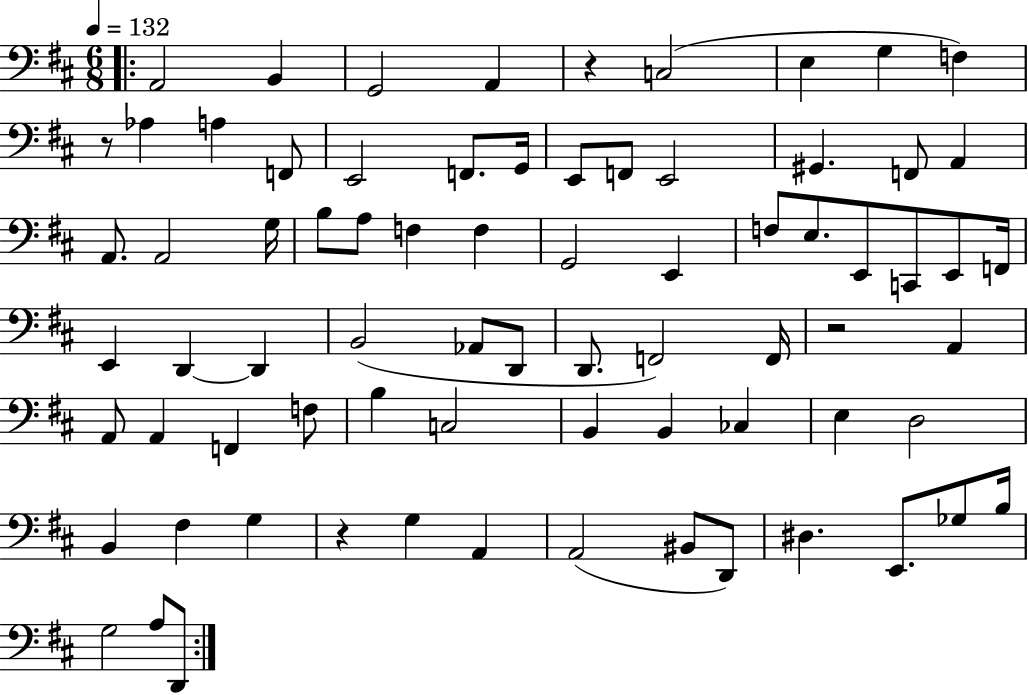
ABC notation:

X:1
T:
M:6/8
L:1/8
Q:1/4=132
K:D clef=bass
|: A,,4 B,,2 | G,,4 A,,2 | z2 (=C,4 | E,2 G,2 =F,2) |
z _A,2 =A,2 =F,, | E,,4 =F,,3/2 G,,/2 | E,, =F,, E,,4 | ^G,,3 =F,, A,,2 |
A,,3/2 A,,4 G,/2 | B, A, =F,2 =F,2 | G,,4 E,,2 | =F, E,3/2 E,, =C,, E,, =F,,/2 |
E,,2 D,,2- D,,2 | (B,,4 _A,, D,, | D,,3/2 =F,,4) =F,,/2 | z4 A,,2 |
A,, A,,2 =F,,2 =F, | B,2 =C,4 | B,,2 B,,2 _C,2 | E,2 D,4 |
B,,2 F,2 G,2 | z2 G,2 A,,2 | (A,,4 ^B,, D,,) | ^D,3 E,,3/2 _G, B,/2 |
G,4 A, D,, :|